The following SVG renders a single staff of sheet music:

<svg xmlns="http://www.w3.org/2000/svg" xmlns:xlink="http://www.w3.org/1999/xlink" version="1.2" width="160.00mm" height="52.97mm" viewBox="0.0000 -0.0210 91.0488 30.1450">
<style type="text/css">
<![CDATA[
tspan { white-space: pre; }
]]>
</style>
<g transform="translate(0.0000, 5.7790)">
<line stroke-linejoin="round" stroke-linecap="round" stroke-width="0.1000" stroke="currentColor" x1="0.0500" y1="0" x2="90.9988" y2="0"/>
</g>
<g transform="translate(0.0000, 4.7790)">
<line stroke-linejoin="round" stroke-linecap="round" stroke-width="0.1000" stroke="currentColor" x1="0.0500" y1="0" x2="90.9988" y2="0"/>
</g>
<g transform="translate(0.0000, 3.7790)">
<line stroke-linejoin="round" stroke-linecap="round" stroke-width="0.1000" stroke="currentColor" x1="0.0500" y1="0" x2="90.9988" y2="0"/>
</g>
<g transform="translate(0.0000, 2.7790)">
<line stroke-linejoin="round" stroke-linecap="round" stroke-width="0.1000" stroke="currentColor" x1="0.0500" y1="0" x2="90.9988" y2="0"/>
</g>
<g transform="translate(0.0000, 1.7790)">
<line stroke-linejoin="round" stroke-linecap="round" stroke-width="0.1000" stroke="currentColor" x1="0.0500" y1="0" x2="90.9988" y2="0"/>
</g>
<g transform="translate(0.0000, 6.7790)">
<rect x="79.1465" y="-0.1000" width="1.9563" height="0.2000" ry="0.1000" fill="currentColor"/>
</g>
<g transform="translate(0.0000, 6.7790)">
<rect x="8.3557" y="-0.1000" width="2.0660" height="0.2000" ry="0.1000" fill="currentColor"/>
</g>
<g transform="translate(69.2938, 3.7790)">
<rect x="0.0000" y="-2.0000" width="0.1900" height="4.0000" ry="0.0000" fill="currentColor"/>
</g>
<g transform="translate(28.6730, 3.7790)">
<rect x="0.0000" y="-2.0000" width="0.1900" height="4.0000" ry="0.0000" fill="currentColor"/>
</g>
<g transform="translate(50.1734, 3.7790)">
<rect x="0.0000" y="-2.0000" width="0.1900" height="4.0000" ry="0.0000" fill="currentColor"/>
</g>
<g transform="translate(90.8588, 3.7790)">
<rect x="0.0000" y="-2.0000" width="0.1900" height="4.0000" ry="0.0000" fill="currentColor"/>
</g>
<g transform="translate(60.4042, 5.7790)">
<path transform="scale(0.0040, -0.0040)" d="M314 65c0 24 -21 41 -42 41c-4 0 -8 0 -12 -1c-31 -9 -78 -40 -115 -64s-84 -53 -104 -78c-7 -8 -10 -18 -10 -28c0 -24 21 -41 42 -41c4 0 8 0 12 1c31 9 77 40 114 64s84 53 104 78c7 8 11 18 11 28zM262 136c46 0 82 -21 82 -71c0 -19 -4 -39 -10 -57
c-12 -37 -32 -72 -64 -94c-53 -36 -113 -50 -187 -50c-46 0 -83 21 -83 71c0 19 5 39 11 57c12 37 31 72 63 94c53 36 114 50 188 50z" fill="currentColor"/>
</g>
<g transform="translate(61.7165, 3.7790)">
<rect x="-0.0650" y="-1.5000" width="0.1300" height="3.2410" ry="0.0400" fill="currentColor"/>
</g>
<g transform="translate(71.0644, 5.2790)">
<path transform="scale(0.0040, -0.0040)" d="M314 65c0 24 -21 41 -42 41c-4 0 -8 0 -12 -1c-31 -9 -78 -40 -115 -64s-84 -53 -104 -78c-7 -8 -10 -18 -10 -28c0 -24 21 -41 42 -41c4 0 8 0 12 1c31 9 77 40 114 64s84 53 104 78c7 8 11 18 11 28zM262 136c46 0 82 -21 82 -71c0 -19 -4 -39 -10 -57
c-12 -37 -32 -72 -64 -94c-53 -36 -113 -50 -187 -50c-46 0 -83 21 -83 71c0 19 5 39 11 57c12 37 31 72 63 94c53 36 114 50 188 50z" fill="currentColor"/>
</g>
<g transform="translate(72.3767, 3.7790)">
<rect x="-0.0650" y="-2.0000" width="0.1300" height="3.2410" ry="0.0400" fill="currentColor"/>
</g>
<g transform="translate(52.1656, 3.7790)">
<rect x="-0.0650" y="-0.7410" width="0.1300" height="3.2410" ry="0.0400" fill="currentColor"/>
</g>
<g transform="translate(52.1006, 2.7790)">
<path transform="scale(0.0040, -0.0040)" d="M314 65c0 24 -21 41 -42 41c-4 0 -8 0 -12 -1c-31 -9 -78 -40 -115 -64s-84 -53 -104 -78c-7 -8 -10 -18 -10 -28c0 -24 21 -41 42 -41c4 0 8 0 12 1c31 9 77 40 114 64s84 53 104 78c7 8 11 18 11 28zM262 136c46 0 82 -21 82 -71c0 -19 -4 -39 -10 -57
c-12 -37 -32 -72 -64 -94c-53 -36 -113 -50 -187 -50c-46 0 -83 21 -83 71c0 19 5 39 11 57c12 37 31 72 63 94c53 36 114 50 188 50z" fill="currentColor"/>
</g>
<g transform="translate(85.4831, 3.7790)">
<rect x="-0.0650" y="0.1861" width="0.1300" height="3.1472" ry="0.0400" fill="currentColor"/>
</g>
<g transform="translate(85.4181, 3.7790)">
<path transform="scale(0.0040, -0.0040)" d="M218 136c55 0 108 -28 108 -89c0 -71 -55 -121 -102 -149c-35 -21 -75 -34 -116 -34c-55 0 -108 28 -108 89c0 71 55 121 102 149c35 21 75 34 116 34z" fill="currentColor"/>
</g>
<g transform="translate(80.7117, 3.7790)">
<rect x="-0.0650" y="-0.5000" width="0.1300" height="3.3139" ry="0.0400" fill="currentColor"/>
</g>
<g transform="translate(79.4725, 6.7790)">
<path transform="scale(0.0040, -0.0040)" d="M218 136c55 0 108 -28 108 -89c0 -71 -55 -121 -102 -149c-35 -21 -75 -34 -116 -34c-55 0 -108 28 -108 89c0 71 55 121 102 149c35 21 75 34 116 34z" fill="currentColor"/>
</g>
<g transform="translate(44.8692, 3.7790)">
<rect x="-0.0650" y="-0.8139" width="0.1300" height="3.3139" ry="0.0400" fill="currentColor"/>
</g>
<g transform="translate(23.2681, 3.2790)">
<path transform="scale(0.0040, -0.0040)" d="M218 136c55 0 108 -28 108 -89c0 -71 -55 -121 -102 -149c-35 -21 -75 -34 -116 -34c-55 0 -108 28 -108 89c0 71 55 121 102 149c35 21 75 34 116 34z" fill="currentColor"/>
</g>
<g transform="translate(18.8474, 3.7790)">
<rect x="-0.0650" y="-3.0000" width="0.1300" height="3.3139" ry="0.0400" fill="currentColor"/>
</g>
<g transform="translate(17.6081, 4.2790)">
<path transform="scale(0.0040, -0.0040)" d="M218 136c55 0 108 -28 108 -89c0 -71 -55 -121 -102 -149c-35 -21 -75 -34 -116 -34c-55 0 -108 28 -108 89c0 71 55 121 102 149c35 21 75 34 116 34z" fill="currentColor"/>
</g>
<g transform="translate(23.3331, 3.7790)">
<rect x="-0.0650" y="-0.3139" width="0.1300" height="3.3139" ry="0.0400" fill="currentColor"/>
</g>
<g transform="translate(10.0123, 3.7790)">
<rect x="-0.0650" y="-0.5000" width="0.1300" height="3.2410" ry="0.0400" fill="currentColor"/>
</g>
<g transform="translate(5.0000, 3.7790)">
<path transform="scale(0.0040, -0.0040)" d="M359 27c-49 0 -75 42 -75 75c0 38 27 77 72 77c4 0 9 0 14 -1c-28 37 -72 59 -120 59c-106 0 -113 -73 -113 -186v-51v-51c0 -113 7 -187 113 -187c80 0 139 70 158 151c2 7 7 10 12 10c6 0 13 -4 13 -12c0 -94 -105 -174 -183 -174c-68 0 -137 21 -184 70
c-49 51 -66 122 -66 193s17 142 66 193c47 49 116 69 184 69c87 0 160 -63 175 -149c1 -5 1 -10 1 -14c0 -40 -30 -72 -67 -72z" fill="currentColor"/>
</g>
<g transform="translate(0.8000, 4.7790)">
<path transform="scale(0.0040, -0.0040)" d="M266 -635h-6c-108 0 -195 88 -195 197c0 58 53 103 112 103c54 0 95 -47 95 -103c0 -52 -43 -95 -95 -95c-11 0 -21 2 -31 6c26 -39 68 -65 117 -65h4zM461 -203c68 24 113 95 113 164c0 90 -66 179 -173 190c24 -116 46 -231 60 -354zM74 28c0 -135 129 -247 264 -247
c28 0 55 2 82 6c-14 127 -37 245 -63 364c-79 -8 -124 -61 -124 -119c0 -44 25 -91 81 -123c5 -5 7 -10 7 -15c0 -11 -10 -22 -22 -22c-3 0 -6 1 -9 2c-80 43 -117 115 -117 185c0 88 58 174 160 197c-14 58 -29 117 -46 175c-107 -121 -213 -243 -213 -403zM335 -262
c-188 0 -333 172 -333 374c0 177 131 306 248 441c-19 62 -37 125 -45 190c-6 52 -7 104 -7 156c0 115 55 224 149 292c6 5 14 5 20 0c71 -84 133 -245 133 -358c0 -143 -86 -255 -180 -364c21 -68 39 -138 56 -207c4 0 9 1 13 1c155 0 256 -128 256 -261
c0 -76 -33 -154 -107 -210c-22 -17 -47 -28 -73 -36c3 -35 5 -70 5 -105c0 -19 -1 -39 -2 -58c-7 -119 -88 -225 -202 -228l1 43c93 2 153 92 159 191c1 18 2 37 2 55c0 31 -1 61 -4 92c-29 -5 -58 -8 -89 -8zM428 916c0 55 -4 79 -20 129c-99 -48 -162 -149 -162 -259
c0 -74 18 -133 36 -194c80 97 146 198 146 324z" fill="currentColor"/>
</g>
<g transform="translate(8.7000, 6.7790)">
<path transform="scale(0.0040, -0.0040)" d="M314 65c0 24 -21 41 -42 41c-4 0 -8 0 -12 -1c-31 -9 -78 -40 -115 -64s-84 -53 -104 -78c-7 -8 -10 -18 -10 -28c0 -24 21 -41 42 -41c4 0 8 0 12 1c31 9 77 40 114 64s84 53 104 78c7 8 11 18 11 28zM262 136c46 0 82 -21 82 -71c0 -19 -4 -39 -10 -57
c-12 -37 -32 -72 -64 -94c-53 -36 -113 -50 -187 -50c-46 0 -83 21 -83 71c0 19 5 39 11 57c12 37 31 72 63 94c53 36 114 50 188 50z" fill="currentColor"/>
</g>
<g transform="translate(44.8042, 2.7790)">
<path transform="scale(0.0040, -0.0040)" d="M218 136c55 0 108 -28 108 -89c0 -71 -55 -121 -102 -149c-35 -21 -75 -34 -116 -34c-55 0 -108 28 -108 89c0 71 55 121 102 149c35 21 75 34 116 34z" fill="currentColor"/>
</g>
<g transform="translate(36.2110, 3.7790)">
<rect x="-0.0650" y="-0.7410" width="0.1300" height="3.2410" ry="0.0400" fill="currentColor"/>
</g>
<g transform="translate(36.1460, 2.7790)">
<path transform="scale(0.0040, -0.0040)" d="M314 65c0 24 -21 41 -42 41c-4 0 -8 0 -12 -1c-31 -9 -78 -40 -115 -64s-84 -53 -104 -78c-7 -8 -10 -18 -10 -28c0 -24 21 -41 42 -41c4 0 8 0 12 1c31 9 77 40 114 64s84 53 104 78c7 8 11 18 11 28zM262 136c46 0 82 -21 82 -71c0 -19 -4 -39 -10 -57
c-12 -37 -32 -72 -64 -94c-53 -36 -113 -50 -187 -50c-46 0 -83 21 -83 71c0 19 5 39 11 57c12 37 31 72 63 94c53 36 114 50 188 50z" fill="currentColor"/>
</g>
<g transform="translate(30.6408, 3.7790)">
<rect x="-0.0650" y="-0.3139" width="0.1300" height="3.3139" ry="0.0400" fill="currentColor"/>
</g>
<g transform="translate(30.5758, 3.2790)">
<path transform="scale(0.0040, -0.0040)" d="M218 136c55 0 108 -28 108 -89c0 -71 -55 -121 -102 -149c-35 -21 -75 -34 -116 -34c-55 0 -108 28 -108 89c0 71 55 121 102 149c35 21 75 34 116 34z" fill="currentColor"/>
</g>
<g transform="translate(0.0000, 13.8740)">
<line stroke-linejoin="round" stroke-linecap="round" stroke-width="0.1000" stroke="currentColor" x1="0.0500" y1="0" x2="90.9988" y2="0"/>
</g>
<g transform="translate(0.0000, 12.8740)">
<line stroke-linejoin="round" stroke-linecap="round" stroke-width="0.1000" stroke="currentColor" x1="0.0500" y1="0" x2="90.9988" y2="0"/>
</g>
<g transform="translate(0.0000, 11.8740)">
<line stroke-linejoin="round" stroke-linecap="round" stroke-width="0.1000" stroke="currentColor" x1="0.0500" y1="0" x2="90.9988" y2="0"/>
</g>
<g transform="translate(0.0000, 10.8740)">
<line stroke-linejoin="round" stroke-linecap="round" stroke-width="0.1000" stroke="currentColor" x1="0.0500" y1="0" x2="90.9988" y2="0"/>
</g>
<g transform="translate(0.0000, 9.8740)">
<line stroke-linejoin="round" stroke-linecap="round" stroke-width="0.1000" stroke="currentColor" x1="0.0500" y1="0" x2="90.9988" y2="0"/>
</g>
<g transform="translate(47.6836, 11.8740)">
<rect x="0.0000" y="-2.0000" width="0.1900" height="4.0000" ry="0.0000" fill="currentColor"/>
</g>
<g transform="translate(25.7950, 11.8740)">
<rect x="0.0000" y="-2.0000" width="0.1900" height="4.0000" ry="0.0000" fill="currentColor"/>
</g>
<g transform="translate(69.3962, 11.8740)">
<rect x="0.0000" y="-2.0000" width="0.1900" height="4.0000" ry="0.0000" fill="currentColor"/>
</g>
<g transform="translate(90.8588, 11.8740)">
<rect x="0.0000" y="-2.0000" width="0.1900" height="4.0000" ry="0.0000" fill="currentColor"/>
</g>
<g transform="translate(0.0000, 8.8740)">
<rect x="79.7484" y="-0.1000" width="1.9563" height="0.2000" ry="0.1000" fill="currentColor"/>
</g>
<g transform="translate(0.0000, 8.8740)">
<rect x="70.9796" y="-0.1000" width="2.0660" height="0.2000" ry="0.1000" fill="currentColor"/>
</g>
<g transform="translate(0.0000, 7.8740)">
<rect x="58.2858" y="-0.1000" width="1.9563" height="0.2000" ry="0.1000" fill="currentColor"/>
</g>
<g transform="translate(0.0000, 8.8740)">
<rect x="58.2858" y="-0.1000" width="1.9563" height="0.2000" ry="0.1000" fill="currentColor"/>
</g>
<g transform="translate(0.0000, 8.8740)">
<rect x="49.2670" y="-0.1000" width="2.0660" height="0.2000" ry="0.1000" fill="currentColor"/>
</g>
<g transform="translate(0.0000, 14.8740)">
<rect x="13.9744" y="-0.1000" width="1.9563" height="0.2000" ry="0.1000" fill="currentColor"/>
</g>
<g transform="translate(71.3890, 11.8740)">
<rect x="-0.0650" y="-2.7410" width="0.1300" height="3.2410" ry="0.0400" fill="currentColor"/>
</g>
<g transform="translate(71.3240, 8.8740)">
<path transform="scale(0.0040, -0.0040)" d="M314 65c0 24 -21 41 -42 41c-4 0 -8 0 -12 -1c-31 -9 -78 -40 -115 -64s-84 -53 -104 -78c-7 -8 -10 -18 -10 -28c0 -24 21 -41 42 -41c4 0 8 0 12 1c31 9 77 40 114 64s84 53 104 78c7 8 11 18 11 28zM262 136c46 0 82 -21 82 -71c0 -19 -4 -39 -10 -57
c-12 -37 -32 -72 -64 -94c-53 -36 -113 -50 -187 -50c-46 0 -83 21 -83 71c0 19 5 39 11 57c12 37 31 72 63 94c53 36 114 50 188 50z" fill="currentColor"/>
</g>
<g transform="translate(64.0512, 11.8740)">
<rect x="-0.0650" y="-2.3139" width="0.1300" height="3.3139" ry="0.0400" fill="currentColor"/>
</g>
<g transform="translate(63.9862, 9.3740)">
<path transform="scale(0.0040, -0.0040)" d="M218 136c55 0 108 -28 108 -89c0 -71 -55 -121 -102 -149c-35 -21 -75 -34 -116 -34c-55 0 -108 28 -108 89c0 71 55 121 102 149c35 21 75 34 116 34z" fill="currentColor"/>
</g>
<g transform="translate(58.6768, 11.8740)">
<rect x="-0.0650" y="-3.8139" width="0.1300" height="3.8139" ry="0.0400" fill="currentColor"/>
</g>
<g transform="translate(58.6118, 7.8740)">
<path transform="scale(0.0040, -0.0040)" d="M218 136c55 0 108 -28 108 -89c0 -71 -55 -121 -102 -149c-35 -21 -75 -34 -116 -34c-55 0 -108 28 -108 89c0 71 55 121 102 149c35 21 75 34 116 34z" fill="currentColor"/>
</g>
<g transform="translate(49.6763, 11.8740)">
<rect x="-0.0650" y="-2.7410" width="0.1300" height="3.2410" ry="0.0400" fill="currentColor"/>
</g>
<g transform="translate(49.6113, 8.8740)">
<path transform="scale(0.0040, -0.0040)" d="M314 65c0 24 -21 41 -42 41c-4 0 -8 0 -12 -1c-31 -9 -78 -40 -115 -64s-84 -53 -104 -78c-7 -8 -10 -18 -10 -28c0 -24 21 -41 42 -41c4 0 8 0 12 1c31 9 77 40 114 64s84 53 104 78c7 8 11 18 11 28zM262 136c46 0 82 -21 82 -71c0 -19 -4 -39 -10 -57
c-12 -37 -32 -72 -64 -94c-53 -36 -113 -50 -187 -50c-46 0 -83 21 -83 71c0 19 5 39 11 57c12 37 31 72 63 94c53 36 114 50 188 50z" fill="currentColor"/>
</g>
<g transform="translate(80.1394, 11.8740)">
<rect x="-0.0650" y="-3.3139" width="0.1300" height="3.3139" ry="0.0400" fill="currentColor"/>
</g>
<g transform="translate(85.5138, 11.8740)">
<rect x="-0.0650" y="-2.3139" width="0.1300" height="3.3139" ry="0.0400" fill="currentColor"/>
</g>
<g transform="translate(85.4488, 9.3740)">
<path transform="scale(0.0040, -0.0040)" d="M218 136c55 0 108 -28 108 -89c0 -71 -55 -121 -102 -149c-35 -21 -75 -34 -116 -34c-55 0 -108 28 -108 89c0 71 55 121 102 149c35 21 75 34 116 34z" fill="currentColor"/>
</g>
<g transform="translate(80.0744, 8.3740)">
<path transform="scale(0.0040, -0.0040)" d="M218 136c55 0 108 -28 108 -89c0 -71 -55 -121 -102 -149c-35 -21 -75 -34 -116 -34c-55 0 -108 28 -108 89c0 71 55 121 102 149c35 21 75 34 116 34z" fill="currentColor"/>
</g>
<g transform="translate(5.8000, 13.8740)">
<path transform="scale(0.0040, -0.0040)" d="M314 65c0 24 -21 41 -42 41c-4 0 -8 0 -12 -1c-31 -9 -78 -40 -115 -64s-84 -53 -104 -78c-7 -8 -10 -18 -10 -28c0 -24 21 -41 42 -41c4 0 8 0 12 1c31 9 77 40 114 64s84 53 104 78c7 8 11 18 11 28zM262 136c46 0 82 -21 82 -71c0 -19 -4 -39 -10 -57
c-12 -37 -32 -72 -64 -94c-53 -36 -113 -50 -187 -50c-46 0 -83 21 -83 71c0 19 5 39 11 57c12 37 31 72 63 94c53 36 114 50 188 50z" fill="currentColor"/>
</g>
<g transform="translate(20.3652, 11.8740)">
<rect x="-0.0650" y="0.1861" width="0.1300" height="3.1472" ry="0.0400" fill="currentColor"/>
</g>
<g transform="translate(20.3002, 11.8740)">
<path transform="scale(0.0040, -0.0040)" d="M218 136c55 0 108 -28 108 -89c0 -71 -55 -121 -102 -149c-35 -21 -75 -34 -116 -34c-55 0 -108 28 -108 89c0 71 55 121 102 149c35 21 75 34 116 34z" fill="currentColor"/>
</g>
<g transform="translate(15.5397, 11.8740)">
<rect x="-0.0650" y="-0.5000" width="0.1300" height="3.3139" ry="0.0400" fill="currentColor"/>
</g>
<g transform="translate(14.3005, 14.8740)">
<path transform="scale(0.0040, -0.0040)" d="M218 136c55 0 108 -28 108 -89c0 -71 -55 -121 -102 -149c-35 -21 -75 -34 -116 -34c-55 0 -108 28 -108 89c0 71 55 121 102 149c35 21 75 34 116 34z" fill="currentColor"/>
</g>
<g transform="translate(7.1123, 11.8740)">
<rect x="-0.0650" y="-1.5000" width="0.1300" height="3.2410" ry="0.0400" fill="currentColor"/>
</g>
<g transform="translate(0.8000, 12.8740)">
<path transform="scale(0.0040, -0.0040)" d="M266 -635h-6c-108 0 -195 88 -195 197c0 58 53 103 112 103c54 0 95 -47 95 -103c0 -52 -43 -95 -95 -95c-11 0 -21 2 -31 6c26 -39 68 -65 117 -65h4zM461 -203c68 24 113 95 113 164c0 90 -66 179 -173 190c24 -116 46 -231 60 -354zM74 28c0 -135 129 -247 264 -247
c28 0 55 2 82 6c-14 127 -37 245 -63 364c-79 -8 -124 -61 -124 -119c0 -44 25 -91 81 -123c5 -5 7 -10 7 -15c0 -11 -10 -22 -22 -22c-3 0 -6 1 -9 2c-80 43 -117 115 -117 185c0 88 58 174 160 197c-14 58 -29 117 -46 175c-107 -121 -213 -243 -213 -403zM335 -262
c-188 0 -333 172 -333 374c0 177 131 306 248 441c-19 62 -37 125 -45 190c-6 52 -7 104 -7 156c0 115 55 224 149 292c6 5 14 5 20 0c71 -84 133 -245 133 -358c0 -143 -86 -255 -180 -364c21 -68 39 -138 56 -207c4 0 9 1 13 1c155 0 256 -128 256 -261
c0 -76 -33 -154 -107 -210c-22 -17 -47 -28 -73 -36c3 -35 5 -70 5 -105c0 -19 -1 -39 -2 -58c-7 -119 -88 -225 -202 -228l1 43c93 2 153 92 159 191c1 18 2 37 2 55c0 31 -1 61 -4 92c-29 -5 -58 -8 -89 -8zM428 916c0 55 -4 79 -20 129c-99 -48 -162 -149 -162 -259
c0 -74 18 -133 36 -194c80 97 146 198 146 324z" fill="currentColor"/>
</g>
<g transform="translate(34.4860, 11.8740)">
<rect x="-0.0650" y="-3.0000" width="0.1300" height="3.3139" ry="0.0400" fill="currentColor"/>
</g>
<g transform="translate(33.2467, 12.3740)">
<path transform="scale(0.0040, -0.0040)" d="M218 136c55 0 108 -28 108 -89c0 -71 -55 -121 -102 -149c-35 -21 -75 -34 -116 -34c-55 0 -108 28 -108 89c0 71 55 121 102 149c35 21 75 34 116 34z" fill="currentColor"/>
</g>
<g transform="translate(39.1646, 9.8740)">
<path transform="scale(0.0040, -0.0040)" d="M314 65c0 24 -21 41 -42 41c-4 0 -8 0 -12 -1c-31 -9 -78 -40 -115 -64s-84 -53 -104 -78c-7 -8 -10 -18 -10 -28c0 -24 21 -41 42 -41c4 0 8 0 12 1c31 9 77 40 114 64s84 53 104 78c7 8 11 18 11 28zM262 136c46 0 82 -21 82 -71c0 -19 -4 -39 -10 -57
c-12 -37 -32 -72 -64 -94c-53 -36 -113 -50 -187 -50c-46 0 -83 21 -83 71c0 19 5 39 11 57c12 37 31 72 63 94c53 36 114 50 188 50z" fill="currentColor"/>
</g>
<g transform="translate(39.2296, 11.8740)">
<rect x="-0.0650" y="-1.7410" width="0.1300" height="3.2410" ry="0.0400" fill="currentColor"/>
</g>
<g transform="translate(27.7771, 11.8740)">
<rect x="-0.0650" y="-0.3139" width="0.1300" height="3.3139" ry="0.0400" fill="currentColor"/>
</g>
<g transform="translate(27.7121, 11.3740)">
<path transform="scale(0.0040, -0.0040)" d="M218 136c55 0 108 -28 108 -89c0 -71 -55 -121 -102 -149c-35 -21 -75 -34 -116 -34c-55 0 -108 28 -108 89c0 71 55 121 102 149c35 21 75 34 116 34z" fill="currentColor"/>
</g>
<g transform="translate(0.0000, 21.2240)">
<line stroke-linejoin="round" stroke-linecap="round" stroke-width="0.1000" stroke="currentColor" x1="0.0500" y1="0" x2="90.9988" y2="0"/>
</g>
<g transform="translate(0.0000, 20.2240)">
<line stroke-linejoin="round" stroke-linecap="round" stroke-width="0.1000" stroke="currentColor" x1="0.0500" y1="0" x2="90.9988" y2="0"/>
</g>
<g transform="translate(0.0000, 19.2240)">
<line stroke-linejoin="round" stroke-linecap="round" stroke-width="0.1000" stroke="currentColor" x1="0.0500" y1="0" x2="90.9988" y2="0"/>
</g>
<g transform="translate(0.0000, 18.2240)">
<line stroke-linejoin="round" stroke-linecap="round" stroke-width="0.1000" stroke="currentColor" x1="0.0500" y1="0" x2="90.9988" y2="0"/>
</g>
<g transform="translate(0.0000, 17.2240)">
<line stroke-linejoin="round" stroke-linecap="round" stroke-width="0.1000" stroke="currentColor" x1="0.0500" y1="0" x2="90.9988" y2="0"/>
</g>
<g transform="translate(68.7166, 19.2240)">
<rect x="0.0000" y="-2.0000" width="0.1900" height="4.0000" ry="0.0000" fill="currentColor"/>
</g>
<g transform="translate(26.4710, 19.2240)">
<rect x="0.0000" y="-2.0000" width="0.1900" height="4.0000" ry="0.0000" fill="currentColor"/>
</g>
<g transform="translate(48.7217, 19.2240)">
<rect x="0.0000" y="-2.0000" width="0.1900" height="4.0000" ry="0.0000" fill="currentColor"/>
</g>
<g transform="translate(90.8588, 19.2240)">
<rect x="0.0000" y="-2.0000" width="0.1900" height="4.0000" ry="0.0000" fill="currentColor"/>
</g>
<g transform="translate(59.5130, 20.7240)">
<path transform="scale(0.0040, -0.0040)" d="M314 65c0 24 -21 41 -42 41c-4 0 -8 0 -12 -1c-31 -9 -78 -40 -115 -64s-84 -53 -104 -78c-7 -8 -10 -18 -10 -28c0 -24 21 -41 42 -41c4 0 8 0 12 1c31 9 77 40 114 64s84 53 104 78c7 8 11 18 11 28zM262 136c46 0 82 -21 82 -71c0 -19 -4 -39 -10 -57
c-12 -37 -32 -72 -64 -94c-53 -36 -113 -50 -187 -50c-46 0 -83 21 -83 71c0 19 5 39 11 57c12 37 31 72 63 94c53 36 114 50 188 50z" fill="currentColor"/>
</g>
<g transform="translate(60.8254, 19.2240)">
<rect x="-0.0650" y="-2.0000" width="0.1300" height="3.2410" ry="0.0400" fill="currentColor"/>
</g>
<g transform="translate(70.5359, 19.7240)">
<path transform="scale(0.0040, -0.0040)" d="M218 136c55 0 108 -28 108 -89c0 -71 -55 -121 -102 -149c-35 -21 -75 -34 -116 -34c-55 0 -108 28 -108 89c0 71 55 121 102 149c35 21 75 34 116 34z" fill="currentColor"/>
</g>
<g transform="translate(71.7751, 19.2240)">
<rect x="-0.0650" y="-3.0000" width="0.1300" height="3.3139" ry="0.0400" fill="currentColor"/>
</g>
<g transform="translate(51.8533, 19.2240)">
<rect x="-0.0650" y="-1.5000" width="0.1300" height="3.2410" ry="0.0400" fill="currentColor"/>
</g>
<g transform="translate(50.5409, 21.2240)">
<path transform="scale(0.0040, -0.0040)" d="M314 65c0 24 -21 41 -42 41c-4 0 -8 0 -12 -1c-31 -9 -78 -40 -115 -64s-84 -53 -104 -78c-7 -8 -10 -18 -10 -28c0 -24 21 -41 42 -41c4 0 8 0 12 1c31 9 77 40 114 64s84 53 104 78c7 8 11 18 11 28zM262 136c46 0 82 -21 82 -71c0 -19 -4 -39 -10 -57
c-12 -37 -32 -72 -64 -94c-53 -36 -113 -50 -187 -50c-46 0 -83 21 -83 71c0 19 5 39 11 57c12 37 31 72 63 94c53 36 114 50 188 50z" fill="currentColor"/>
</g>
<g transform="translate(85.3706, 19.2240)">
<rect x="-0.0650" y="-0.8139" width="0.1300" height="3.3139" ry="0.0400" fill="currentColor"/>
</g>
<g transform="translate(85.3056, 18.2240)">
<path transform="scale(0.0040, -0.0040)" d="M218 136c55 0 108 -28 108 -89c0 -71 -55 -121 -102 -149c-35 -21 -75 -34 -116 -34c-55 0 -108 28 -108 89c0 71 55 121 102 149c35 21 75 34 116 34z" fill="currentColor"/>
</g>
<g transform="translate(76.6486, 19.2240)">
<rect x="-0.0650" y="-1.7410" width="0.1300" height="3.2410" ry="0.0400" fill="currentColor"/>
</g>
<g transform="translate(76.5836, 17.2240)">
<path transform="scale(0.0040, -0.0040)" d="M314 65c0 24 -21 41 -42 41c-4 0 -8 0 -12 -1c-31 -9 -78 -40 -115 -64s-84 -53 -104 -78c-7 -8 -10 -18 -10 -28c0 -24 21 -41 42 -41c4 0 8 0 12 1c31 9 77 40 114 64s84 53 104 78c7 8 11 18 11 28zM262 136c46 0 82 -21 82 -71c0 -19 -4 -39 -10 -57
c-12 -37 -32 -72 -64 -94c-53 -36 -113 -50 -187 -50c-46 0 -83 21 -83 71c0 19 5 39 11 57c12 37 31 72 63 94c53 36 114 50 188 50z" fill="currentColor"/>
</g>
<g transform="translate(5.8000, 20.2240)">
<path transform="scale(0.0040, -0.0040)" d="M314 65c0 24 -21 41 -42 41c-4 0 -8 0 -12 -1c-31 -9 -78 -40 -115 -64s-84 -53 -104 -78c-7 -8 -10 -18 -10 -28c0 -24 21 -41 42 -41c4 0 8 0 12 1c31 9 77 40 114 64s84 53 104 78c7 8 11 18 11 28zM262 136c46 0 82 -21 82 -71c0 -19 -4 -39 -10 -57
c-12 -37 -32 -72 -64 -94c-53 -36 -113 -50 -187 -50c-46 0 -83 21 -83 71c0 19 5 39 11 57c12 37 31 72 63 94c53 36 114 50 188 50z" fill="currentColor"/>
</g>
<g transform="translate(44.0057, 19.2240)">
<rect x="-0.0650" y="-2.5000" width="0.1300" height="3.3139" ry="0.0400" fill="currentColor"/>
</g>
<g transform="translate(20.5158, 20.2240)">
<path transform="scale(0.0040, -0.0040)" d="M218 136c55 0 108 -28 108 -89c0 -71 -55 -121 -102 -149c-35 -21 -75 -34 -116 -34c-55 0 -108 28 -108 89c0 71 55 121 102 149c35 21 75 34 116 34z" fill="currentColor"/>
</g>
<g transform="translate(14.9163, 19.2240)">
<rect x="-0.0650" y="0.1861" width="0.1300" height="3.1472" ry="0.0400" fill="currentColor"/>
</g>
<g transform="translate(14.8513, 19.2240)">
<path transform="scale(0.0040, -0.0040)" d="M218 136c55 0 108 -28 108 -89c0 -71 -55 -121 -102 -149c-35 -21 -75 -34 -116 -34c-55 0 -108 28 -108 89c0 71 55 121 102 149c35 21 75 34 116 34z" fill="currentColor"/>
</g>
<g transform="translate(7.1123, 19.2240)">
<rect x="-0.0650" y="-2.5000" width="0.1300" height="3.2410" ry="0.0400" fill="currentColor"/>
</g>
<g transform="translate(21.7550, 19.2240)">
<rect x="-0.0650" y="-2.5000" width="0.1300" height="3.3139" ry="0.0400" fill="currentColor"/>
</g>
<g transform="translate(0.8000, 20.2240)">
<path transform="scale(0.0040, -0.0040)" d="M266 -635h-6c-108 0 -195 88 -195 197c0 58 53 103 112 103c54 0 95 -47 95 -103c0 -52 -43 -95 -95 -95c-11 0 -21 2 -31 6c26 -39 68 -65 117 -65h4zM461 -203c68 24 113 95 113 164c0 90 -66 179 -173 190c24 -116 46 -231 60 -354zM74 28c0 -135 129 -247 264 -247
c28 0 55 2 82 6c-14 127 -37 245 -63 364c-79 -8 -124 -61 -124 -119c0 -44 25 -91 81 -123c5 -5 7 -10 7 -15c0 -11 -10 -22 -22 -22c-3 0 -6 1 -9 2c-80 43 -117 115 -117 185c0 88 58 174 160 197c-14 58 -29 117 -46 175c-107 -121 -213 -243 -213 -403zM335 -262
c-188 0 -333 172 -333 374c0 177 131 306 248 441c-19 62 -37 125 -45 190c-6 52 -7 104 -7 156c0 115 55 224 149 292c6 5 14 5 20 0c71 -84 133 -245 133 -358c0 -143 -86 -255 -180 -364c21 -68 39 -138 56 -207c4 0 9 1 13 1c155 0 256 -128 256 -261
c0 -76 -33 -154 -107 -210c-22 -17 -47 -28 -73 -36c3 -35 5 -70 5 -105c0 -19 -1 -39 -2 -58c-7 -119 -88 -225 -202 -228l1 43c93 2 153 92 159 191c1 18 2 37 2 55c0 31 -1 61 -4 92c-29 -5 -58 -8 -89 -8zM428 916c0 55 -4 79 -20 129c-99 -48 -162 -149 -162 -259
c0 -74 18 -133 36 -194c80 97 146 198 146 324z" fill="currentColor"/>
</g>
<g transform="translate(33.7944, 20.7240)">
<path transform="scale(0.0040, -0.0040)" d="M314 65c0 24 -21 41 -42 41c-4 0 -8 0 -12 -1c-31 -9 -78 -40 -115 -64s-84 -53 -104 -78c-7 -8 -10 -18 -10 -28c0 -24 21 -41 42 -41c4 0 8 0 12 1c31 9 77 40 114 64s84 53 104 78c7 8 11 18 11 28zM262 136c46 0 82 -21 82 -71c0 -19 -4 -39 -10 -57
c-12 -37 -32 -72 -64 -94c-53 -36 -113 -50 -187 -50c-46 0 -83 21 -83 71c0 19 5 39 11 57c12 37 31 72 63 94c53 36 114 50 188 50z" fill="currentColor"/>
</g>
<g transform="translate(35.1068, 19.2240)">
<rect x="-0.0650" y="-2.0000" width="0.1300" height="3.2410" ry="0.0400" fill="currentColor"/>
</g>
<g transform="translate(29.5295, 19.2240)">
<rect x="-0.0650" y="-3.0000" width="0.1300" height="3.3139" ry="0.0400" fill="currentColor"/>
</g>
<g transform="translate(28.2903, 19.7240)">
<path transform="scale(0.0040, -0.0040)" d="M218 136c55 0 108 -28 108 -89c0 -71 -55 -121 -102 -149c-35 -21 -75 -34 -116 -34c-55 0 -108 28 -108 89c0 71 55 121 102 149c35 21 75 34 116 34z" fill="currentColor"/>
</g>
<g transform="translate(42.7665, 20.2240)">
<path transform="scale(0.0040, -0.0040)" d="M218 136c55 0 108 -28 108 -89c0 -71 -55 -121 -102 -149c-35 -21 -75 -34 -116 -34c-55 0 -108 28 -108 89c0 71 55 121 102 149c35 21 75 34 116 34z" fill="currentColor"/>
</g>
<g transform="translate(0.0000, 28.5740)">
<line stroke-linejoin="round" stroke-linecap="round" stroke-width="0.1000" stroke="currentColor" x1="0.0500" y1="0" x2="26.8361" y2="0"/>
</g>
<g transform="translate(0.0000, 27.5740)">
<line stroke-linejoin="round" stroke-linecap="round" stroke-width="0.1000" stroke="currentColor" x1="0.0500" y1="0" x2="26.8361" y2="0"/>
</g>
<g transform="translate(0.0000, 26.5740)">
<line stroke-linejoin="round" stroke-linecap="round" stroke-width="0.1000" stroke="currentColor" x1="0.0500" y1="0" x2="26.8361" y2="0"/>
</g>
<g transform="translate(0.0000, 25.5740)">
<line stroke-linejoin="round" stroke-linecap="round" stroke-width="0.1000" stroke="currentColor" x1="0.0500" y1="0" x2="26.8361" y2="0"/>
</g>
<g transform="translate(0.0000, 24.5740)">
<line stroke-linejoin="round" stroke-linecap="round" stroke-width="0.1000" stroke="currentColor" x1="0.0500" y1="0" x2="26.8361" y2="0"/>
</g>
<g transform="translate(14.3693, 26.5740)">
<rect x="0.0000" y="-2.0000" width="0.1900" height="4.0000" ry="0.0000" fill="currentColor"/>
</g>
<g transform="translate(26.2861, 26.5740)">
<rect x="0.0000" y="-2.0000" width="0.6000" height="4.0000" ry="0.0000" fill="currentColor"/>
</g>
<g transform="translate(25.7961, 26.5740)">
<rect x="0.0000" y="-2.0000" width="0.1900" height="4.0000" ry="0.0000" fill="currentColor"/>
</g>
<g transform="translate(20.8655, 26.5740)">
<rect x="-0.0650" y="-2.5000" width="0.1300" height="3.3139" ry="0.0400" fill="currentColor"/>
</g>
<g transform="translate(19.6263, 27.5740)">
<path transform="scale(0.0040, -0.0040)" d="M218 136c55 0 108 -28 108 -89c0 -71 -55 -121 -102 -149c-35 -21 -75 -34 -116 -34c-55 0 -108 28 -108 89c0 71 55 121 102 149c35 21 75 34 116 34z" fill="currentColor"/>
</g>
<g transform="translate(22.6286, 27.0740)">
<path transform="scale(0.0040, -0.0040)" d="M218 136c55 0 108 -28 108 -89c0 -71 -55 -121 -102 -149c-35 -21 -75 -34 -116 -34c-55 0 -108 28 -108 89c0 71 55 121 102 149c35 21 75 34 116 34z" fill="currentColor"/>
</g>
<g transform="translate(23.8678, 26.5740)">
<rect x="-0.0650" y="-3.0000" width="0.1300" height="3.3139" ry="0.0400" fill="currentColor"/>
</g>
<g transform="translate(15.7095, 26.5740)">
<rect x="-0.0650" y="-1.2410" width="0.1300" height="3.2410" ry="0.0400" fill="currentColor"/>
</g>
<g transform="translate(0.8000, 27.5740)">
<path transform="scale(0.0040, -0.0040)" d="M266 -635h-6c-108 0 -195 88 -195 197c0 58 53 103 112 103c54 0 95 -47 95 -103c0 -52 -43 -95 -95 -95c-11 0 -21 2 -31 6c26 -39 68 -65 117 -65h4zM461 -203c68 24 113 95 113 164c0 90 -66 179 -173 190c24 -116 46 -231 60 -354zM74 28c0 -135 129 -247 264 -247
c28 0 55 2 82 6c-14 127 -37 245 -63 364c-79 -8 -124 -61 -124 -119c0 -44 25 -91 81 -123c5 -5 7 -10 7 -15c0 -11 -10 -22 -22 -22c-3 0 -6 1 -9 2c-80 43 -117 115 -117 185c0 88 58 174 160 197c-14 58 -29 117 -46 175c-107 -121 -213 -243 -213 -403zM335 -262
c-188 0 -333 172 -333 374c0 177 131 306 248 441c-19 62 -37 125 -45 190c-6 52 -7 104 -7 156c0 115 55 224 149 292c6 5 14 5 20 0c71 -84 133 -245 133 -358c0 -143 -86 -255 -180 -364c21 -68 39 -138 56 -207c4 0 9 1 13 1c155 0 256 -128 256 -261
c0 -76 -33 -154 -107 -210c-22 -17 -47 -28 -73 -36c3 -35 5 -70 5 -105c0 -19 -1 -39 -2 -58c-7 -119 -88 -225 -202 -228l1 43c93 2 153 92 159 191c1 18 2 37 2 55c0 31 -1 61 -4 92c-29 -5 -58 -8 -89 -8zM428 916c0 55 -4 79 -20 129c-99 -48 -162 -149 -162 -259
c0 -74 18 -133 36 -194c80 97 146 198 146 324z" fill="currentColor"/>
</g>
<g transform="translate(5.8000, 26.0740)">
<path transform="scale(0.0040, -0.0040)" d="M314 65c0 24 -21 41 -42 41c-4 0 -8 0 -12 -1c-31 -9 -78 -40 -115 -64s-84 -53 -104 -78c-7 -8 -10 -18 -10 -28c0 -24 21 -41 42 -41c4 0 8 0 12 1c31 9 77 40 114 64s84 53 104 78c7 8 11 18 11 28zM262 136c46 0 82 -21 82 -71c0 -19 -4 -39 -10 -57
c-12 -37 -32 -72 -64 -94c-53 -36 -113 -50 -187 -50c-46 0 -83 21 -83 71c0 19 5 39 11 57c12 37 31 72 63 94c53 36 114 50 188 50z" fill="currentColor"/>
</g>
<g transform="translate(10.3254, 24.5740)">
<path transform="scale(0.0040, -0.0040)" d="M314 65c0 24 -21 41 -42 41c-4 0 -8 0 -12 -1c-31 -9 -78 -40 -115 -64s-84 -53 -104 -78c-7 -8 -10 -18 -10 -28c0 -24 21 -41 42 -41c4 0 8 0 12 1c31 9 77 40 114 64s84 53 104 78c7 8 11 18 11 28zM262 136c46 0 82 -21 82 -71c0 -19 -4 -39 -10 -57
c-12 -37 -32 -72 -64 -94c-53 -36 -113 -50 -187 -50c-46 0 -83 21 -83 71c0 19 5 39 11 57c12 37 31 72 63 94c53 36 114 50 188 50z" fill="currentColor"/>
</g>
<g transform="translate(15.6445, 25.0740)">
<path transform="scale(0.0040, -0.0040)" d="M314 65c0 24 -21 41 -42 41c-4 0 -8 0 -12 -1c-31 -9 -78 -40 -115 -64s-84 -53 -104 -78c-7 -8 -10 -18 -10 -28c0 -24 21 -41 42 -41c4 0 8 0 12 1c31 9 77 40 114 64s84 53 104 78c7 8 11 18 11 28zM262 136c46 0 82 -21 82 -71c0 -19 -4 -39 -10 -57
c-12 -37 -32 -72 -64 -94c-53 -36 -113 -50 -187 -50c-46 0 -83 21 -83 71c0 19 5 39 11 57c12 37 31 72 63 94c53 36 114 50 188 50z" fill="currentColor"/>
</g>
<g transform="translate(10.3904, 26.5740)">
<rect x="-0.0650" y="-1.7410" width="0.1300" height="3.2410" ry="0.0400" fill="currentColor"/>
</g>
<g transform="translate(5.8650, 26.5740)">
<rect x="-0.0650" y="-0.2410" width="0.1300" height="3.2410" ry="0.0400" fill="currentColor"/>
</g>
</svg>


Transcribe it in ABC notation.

X:1
T:
M:C
L:1/8
K:C
C4 A2 c2 | c2 d4 d2 | d4 E4 | F4 C2 B2 |
E4 C2 B2 | c2 A2 f4 | a4 c'2 g2 | a4 b2 g2 |
G4 B2 G2 | A2 F4 G2 | E4 F4 | A2 f4 d2 |
c4 f4 | e4 G2 A2 |]